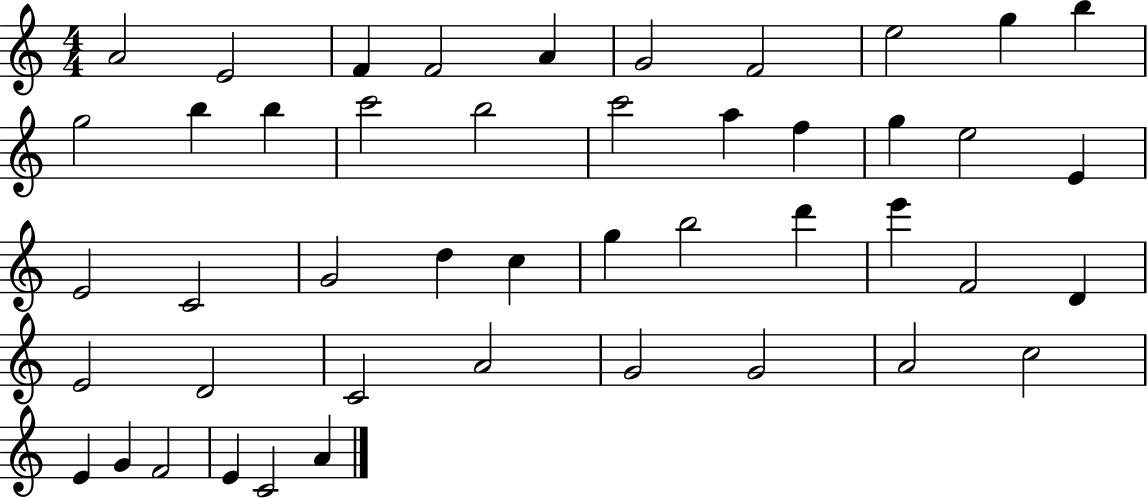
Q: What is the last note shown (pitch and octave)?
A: A4